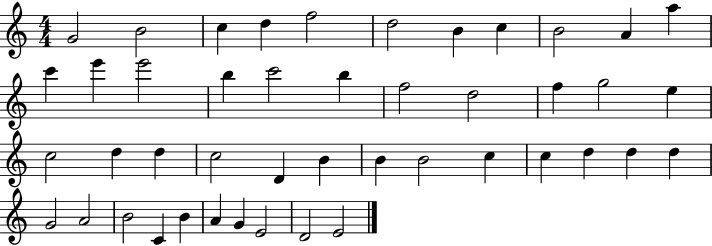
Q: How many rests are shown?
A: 0